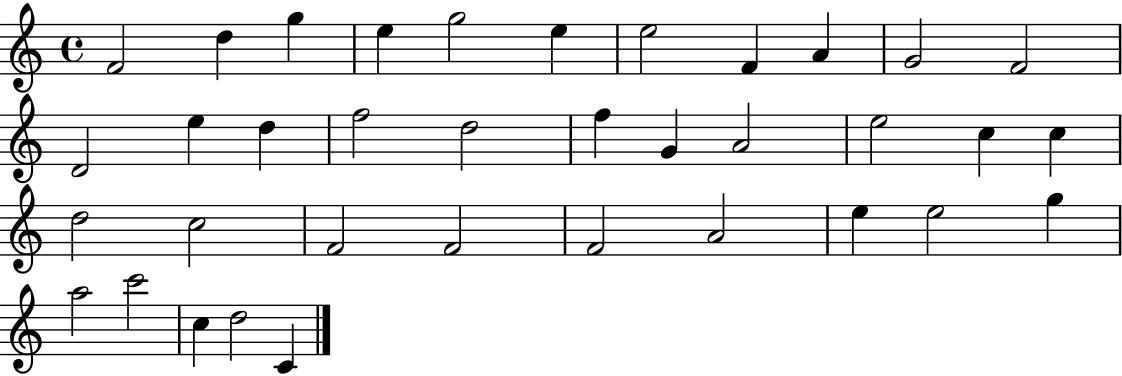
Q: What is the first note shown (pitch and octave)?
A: F4